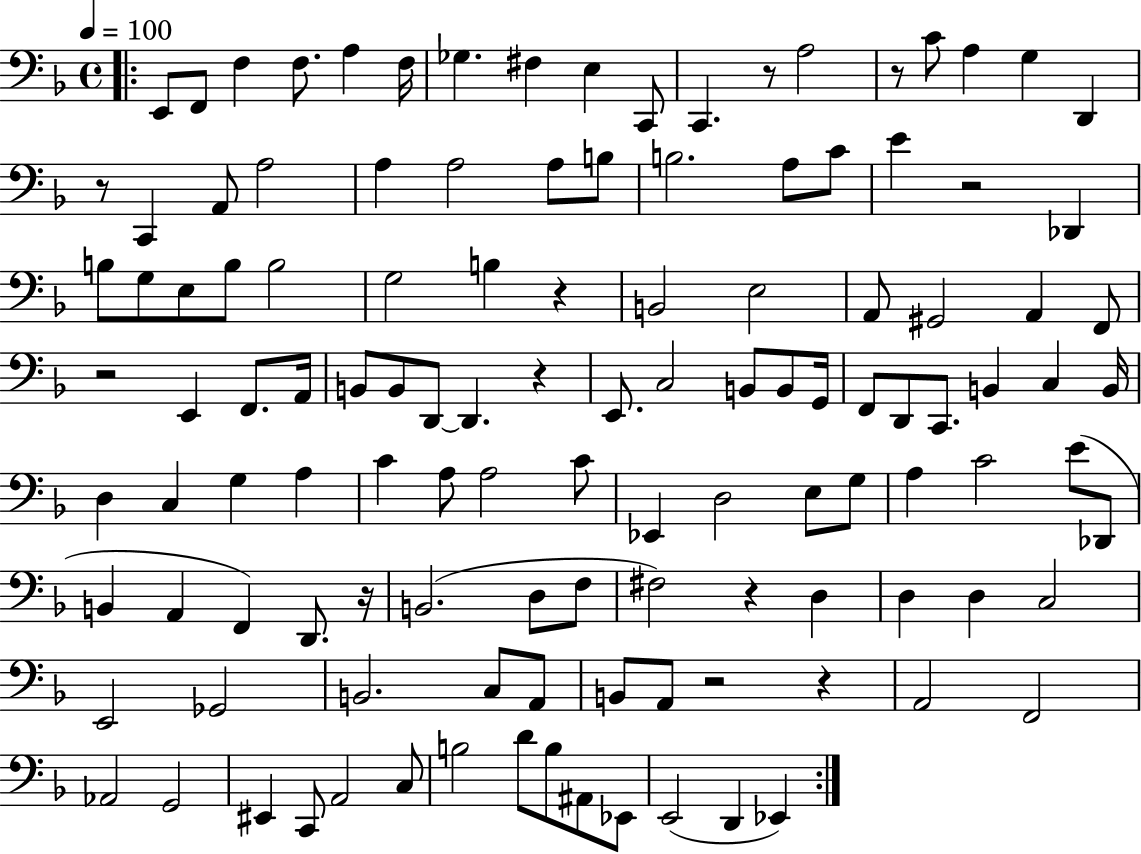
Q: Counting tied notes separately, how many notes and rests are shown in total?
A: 121